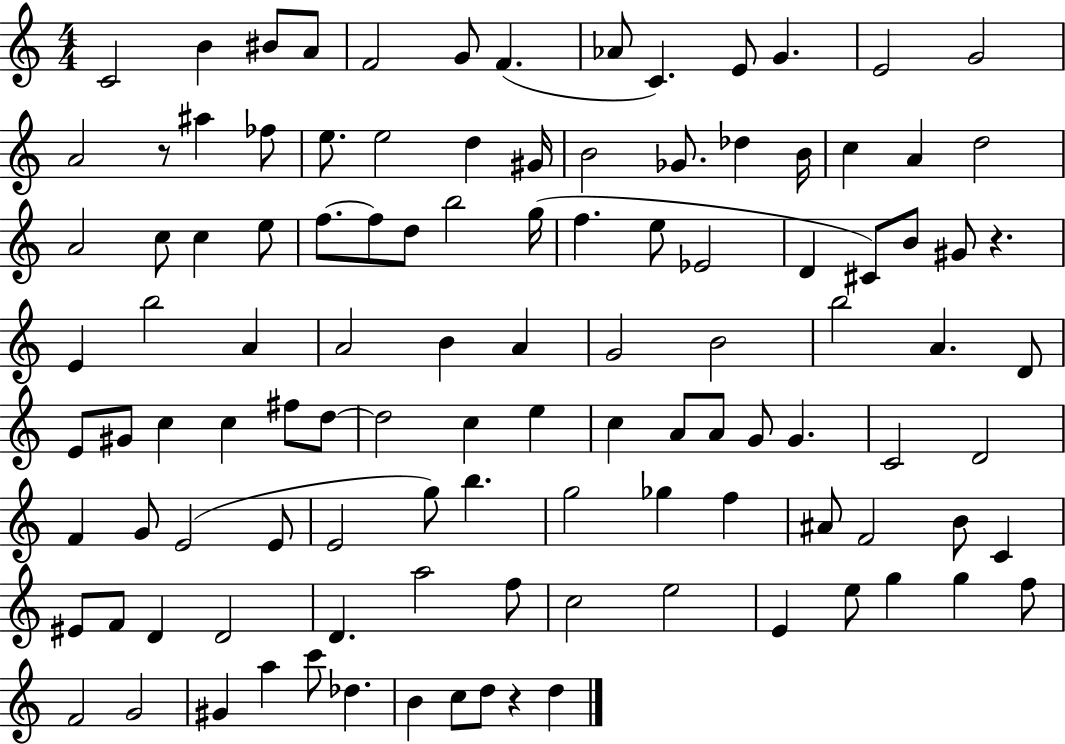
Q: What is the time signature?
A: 4/4